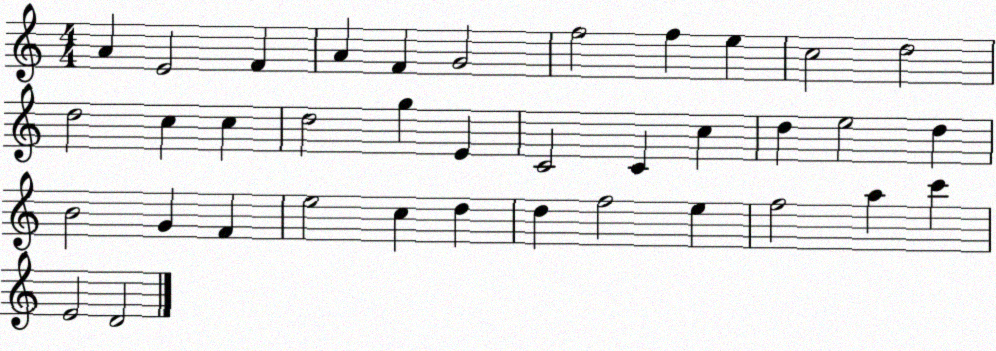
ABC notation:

X:1
T:
M:4/4
L:1/8
K:C
A2 E4 F2 | A2 F2 G4 | f4 f2 e2 | c4 d4 |
d4 c2 c2 | d4 g2 E2 | C4 C2 c2 | d2 e4 d2 |
B4 G2 F2 | e4 c2 d2 | d2 f4 e2 | f4 a2 c'2 |
E4 D4 |]